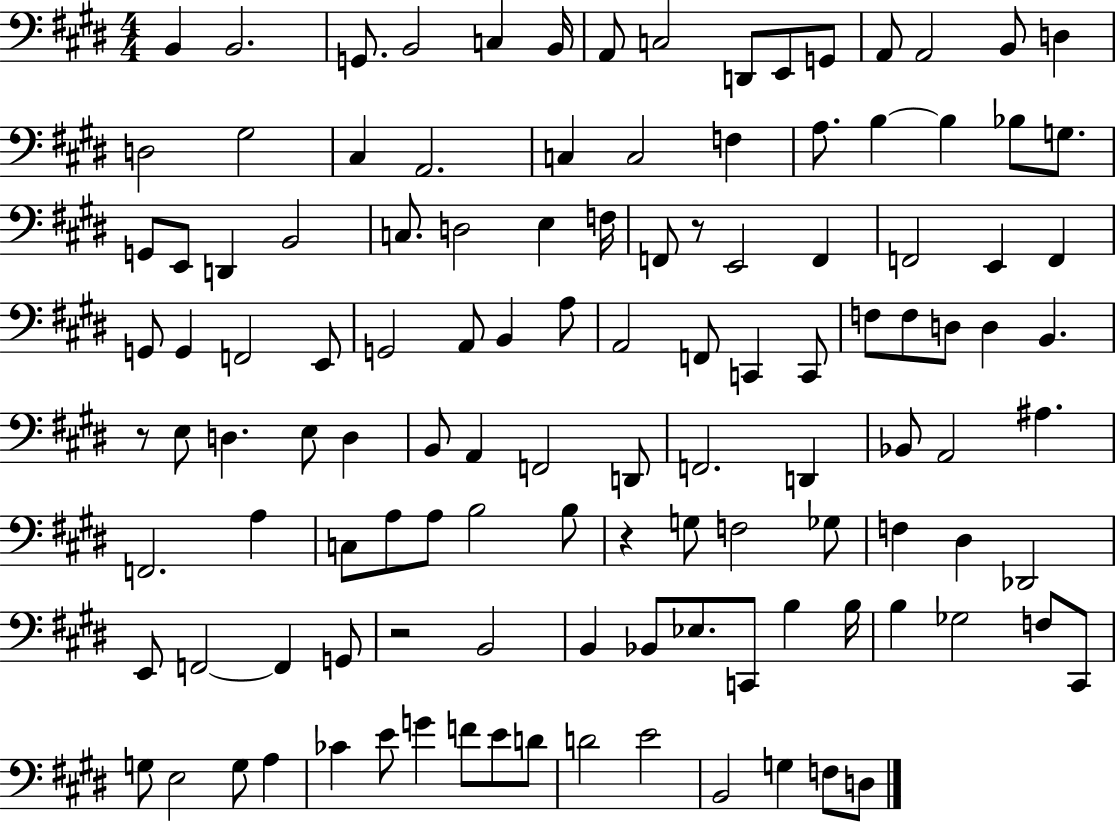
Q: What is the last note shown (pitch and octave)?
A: D3